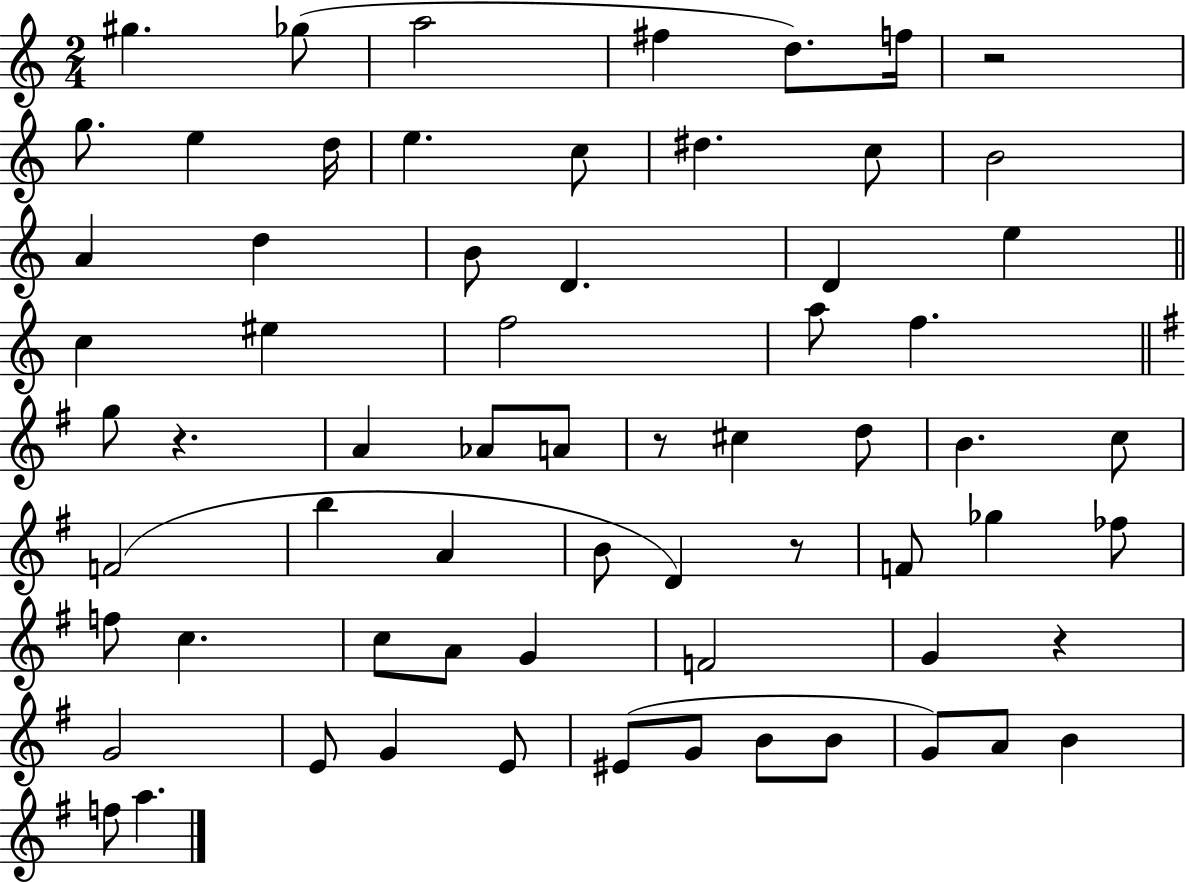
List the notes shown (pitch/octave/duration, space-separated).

G#5/q. Gb5/e A5/h F#5/q D5/e. F5/s R/h G5/e. E5/q D5/s E5/q. C5/e D#5/q. C5/e B4/h A4/q D5/q B4/e D4/q. D4/q E5/q C5/q E#5/q F5/h A5/e F5/q. G5/e R/q. A4/q Ab4/e A4/e R/e C#5/q D5/e B4/q. C5/e F4/h B5/q A4/q B4/e D4/q R/e F4/e Gb5/q Fb5/e F5/e C5/q. C5/e A4/e G4/q F4/h G4/q R/q G4/h E4/e G4/q E4/e E#4/e G4/e B4/e B4/e G4/e A4/e B4/q F5/e A5/q.